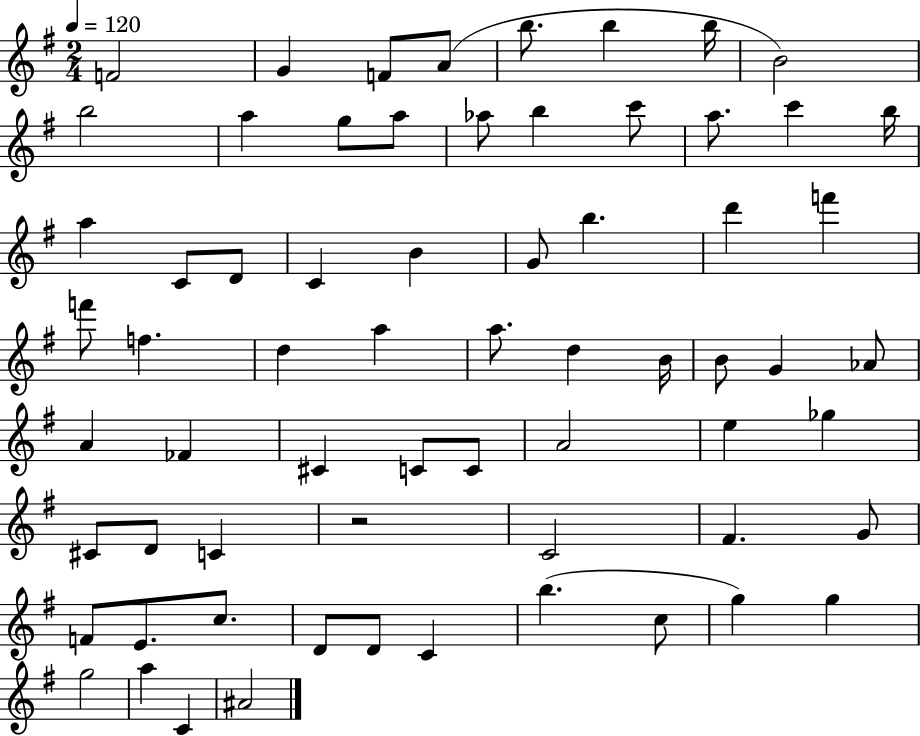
F4/h G4/q F4/e A4/e B5/e. B5/q B5/s B4/h B5/h A5/q G5/e A5/e Ab5/e B5/q C6/e A5/e. C6/q B5/s A5/q C4/e D4/e C4/q B4/q G4/e B5/q. D6/q F6/q F6/e F5/q. D5/q A5/q A5/e. D5/q B4/s B4/e G4/q Ab4/e A4/q Fb4/q C#4/q C4/e C4/e A4/h E5/q Gb5/q C#4/e D4/e C4/q R/h C4/h F#4/q. G4/e F4/e E4/e. C5/e. D4/e D4/e C4/q B5/q. C5/e G5/q G5/q G5/h A5/q C4/q A#4/h